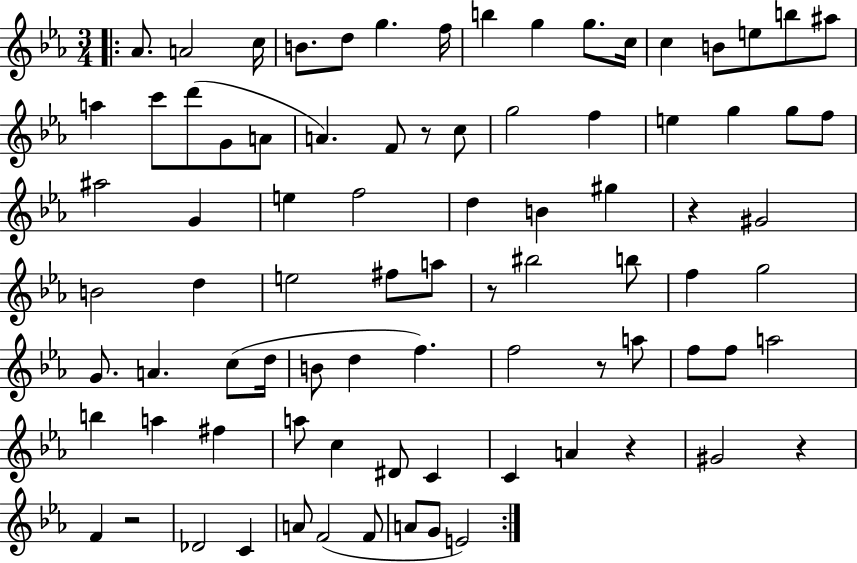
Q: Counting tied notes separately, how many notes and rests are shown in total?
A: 85